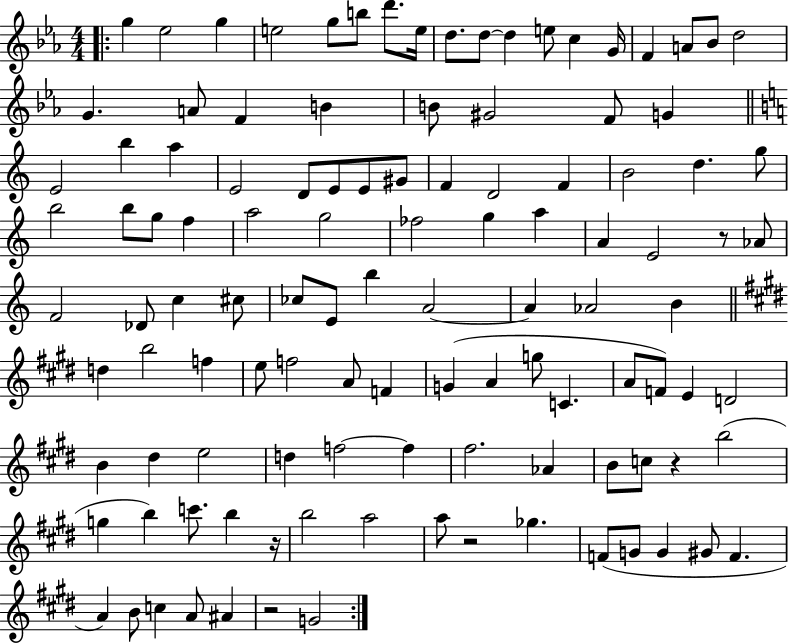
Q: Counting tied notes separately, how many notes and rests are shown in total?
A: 113